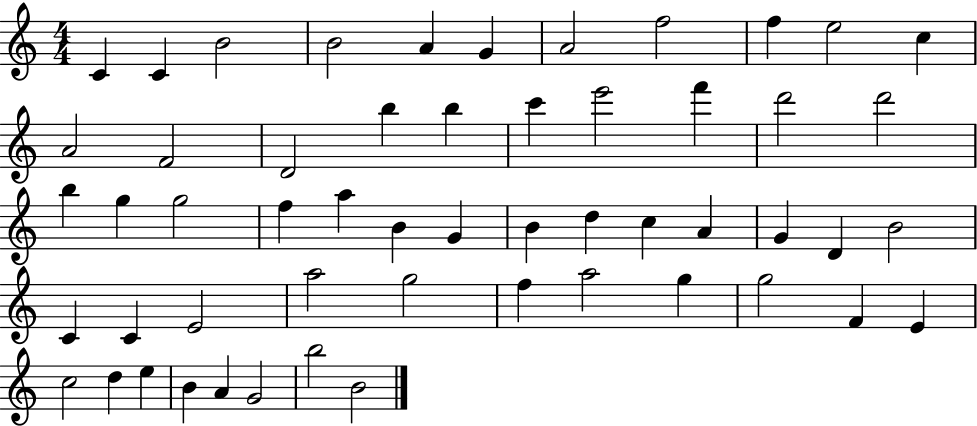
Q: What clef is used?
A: treble